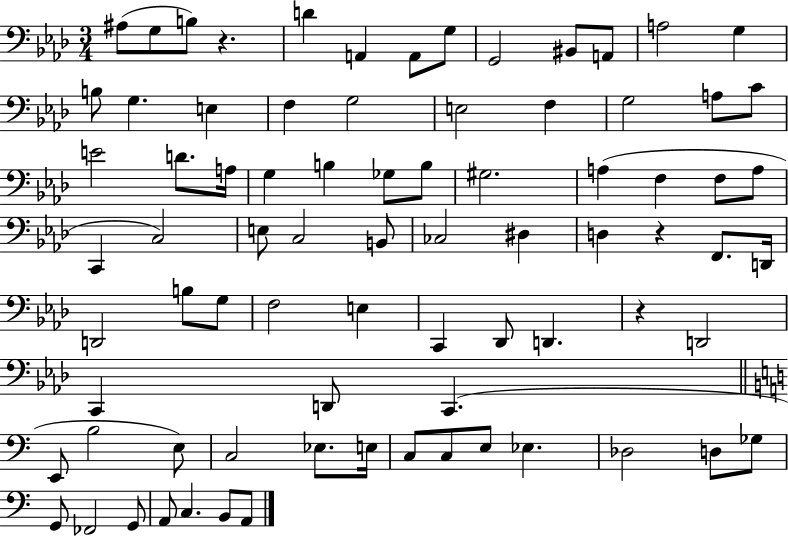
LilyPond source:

{
  \clef bass
  \numericTimeSignature
  \time 3/4
  \key aes \major
  ais8( g8 b8) r4. | d'4 a,4 a,8 g8 | g,2 bis,8 a,8 | a2 g4 | \break b8 g4. e4 | f4 g2 | e2 f4 | g2 a8 c'8 | \break e'2 d'8. a16 | g4 b4 ges8 b8 | gis2. | a4( f4 f8 a8 | \break c,4 c2) | e8 c2 b,8 | ces2 dis4 | d4 r4 f,8. d,16 | \break d,2 b8 g8 | f2 e4 | c,4 des,8 d,4. | r4 d,2 | \break c,4 d,8 c,4.( | \bar "||" \break \key c \major e,8 b2 e8) | c2 ees8. e16 | c8 c8 e8 ees4. | des2 d8 ges8 | \break g,8 fes,2 g,8 | a,8 c4. b,8 a,8 | \bar "|."
}